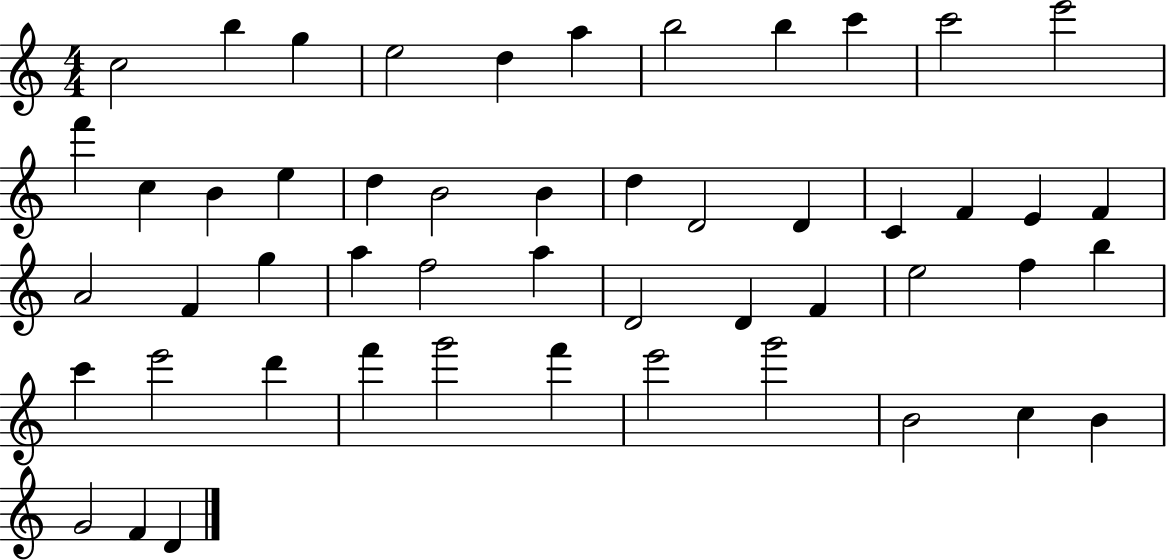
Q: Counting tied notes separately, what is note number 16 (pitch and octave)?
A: D5